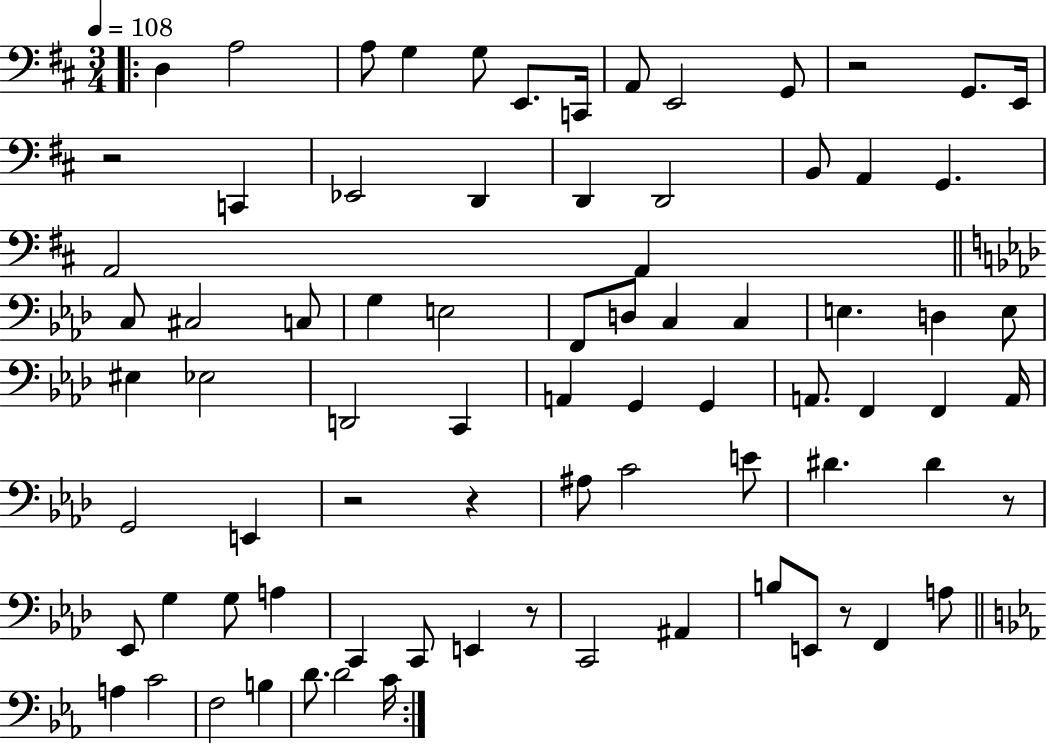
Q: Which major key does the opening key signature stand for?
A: D major